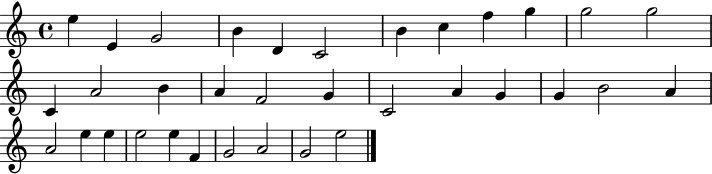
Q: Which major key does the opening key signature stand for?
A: C major